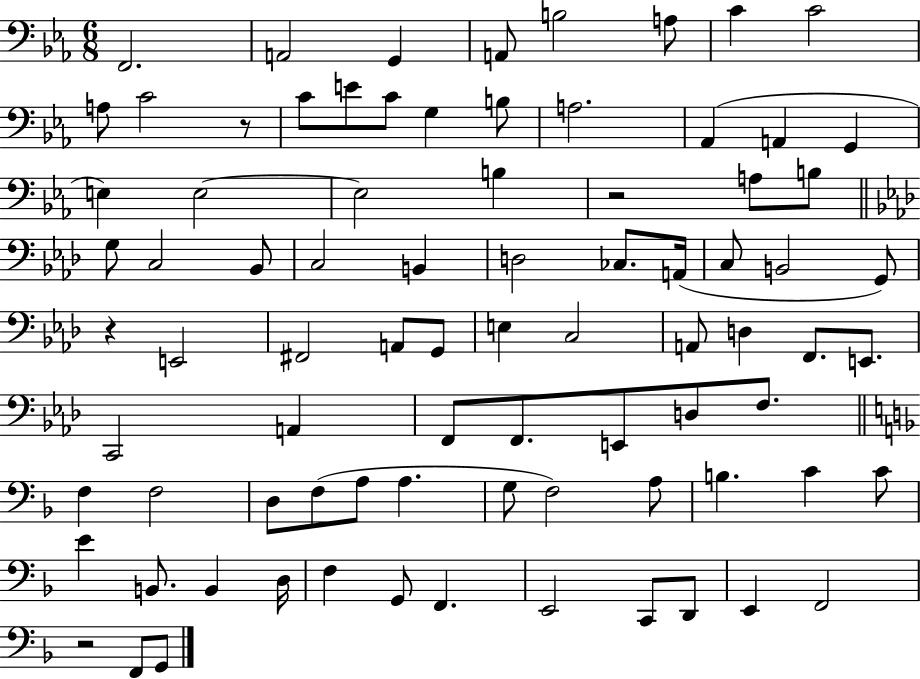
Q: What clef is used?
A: bass